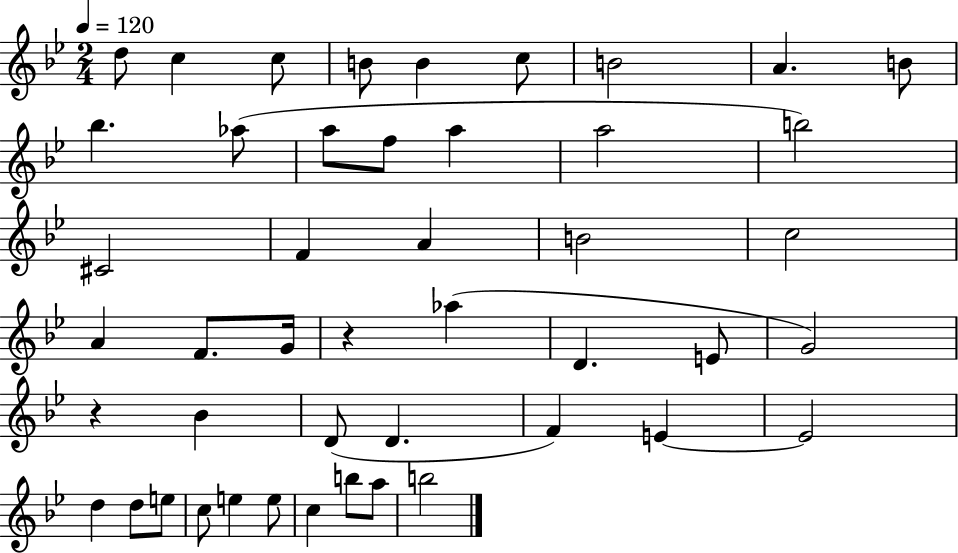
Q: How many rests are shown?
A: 2